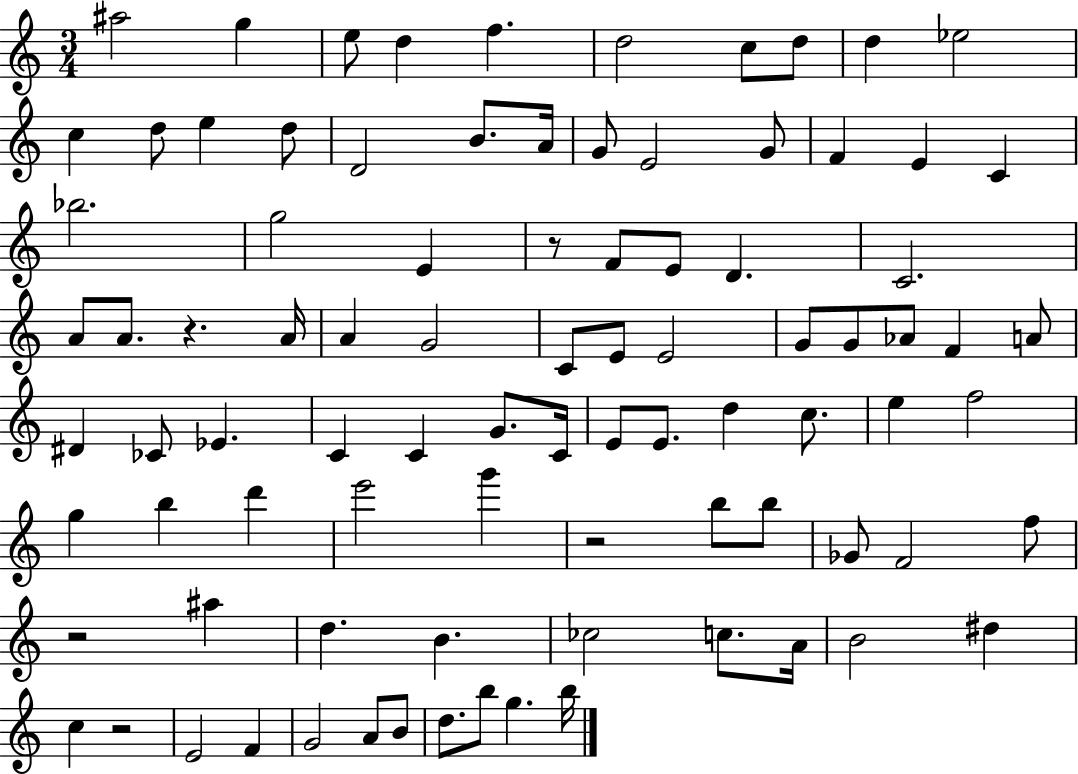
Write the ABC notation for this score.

X:1
T:
M:3/4
L:1/8
K:C
^a4 g2 | e d2 f3 | d4 c d | d2 _e4 |
c2 d e2 d | D4 B3/2 A/2 | G E4 G | F2 E2 C2 |
_b6 | g4 E2 | z F E D3 | C6 |
A A3/2 z3 A/2 | A2 G4 | C E E4 | G G _A F2 =A |
^D2 _C _E3 | C2 C2 G3/2 C/2 | E E3/2 d2 c3/2 | e2 f4 |
g2 b2 d'2 | e'4 g'2 | z4 b b | _G F4 f |
z4 ^a2 | d3 B3 | _c4 =c3/2 A/2 | B4 ^d2 |
c2 z4 | E4 F2 | G4 A B | d3/2 b g3 b/2 |]